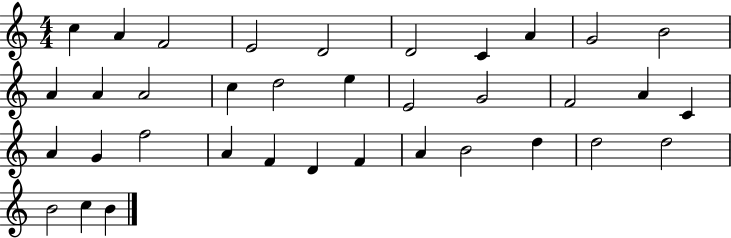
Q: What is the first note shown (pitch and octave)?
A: C5